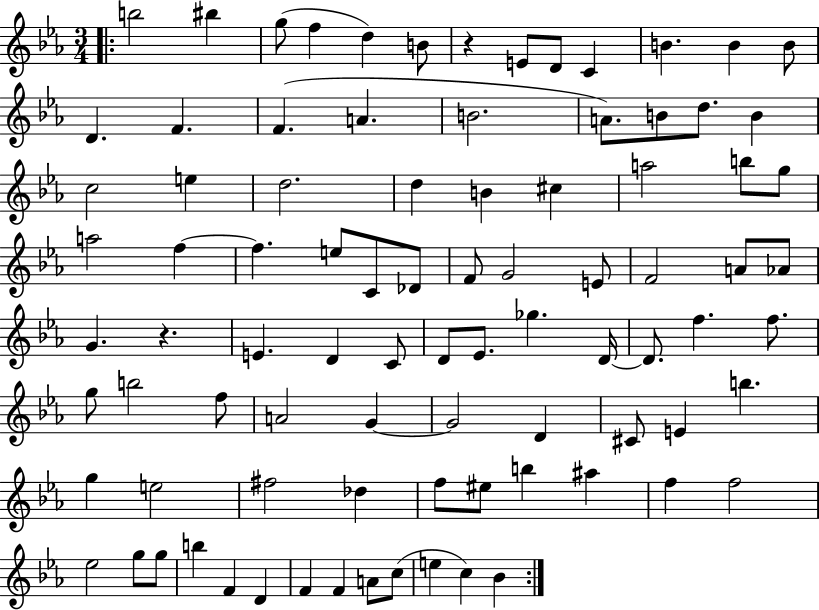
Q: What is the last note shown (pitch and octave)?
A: Bb4